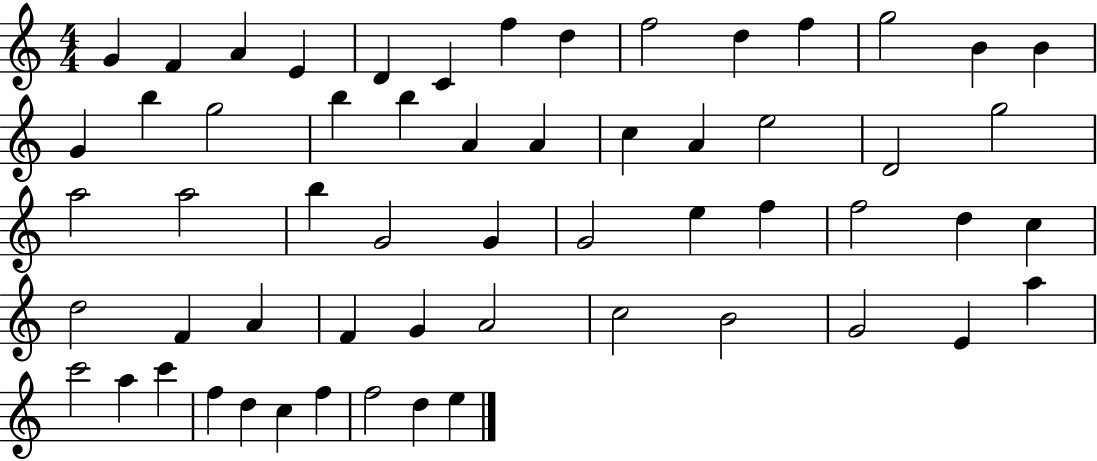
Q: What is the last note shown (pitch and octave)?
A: E5